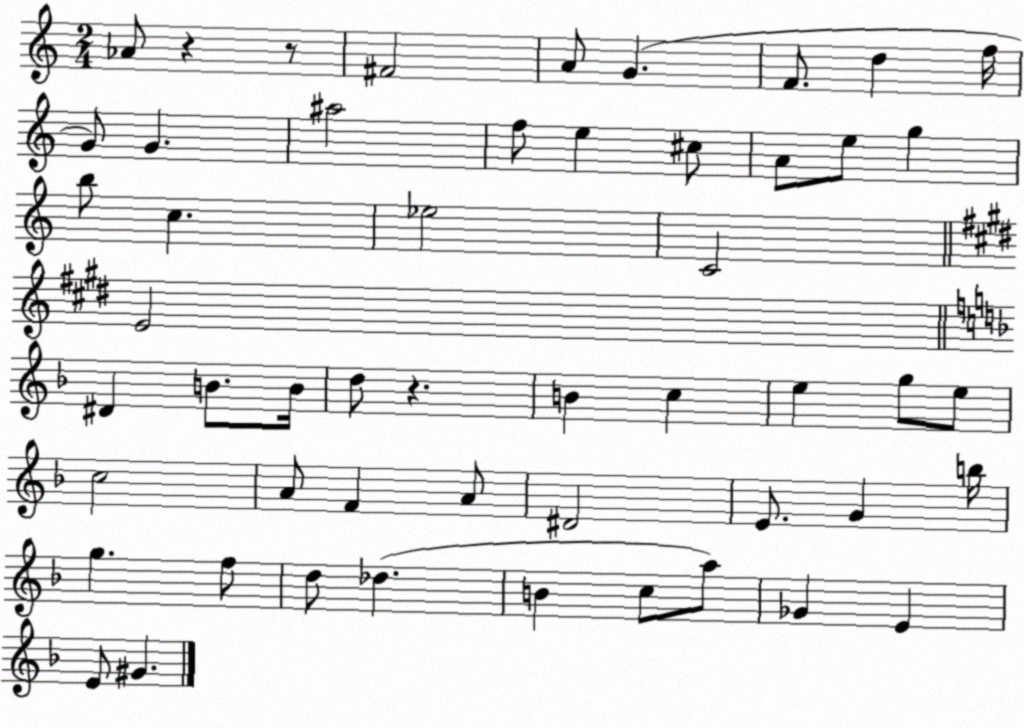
X:1
T:
M:2/4
L:1/8
K:C
_A z2 z | ^F4 | A (G3 | F3/2 d2 f/2 |
G) G3 | ^a4 | f e2 ^c | A e g2 |
b c3 | _e4 | C4 ||
K:E
E4 ||
K:F
^D2 =B3/2 =B/2 | d z3 | =B2 c2 | e2 g e |
c4 | A F2 A | ^D4 | E3/2 G2 =b/2 |
g3 f | d (_d3 | =B2 c a) | _G2 E2 |
E ^G3 |]